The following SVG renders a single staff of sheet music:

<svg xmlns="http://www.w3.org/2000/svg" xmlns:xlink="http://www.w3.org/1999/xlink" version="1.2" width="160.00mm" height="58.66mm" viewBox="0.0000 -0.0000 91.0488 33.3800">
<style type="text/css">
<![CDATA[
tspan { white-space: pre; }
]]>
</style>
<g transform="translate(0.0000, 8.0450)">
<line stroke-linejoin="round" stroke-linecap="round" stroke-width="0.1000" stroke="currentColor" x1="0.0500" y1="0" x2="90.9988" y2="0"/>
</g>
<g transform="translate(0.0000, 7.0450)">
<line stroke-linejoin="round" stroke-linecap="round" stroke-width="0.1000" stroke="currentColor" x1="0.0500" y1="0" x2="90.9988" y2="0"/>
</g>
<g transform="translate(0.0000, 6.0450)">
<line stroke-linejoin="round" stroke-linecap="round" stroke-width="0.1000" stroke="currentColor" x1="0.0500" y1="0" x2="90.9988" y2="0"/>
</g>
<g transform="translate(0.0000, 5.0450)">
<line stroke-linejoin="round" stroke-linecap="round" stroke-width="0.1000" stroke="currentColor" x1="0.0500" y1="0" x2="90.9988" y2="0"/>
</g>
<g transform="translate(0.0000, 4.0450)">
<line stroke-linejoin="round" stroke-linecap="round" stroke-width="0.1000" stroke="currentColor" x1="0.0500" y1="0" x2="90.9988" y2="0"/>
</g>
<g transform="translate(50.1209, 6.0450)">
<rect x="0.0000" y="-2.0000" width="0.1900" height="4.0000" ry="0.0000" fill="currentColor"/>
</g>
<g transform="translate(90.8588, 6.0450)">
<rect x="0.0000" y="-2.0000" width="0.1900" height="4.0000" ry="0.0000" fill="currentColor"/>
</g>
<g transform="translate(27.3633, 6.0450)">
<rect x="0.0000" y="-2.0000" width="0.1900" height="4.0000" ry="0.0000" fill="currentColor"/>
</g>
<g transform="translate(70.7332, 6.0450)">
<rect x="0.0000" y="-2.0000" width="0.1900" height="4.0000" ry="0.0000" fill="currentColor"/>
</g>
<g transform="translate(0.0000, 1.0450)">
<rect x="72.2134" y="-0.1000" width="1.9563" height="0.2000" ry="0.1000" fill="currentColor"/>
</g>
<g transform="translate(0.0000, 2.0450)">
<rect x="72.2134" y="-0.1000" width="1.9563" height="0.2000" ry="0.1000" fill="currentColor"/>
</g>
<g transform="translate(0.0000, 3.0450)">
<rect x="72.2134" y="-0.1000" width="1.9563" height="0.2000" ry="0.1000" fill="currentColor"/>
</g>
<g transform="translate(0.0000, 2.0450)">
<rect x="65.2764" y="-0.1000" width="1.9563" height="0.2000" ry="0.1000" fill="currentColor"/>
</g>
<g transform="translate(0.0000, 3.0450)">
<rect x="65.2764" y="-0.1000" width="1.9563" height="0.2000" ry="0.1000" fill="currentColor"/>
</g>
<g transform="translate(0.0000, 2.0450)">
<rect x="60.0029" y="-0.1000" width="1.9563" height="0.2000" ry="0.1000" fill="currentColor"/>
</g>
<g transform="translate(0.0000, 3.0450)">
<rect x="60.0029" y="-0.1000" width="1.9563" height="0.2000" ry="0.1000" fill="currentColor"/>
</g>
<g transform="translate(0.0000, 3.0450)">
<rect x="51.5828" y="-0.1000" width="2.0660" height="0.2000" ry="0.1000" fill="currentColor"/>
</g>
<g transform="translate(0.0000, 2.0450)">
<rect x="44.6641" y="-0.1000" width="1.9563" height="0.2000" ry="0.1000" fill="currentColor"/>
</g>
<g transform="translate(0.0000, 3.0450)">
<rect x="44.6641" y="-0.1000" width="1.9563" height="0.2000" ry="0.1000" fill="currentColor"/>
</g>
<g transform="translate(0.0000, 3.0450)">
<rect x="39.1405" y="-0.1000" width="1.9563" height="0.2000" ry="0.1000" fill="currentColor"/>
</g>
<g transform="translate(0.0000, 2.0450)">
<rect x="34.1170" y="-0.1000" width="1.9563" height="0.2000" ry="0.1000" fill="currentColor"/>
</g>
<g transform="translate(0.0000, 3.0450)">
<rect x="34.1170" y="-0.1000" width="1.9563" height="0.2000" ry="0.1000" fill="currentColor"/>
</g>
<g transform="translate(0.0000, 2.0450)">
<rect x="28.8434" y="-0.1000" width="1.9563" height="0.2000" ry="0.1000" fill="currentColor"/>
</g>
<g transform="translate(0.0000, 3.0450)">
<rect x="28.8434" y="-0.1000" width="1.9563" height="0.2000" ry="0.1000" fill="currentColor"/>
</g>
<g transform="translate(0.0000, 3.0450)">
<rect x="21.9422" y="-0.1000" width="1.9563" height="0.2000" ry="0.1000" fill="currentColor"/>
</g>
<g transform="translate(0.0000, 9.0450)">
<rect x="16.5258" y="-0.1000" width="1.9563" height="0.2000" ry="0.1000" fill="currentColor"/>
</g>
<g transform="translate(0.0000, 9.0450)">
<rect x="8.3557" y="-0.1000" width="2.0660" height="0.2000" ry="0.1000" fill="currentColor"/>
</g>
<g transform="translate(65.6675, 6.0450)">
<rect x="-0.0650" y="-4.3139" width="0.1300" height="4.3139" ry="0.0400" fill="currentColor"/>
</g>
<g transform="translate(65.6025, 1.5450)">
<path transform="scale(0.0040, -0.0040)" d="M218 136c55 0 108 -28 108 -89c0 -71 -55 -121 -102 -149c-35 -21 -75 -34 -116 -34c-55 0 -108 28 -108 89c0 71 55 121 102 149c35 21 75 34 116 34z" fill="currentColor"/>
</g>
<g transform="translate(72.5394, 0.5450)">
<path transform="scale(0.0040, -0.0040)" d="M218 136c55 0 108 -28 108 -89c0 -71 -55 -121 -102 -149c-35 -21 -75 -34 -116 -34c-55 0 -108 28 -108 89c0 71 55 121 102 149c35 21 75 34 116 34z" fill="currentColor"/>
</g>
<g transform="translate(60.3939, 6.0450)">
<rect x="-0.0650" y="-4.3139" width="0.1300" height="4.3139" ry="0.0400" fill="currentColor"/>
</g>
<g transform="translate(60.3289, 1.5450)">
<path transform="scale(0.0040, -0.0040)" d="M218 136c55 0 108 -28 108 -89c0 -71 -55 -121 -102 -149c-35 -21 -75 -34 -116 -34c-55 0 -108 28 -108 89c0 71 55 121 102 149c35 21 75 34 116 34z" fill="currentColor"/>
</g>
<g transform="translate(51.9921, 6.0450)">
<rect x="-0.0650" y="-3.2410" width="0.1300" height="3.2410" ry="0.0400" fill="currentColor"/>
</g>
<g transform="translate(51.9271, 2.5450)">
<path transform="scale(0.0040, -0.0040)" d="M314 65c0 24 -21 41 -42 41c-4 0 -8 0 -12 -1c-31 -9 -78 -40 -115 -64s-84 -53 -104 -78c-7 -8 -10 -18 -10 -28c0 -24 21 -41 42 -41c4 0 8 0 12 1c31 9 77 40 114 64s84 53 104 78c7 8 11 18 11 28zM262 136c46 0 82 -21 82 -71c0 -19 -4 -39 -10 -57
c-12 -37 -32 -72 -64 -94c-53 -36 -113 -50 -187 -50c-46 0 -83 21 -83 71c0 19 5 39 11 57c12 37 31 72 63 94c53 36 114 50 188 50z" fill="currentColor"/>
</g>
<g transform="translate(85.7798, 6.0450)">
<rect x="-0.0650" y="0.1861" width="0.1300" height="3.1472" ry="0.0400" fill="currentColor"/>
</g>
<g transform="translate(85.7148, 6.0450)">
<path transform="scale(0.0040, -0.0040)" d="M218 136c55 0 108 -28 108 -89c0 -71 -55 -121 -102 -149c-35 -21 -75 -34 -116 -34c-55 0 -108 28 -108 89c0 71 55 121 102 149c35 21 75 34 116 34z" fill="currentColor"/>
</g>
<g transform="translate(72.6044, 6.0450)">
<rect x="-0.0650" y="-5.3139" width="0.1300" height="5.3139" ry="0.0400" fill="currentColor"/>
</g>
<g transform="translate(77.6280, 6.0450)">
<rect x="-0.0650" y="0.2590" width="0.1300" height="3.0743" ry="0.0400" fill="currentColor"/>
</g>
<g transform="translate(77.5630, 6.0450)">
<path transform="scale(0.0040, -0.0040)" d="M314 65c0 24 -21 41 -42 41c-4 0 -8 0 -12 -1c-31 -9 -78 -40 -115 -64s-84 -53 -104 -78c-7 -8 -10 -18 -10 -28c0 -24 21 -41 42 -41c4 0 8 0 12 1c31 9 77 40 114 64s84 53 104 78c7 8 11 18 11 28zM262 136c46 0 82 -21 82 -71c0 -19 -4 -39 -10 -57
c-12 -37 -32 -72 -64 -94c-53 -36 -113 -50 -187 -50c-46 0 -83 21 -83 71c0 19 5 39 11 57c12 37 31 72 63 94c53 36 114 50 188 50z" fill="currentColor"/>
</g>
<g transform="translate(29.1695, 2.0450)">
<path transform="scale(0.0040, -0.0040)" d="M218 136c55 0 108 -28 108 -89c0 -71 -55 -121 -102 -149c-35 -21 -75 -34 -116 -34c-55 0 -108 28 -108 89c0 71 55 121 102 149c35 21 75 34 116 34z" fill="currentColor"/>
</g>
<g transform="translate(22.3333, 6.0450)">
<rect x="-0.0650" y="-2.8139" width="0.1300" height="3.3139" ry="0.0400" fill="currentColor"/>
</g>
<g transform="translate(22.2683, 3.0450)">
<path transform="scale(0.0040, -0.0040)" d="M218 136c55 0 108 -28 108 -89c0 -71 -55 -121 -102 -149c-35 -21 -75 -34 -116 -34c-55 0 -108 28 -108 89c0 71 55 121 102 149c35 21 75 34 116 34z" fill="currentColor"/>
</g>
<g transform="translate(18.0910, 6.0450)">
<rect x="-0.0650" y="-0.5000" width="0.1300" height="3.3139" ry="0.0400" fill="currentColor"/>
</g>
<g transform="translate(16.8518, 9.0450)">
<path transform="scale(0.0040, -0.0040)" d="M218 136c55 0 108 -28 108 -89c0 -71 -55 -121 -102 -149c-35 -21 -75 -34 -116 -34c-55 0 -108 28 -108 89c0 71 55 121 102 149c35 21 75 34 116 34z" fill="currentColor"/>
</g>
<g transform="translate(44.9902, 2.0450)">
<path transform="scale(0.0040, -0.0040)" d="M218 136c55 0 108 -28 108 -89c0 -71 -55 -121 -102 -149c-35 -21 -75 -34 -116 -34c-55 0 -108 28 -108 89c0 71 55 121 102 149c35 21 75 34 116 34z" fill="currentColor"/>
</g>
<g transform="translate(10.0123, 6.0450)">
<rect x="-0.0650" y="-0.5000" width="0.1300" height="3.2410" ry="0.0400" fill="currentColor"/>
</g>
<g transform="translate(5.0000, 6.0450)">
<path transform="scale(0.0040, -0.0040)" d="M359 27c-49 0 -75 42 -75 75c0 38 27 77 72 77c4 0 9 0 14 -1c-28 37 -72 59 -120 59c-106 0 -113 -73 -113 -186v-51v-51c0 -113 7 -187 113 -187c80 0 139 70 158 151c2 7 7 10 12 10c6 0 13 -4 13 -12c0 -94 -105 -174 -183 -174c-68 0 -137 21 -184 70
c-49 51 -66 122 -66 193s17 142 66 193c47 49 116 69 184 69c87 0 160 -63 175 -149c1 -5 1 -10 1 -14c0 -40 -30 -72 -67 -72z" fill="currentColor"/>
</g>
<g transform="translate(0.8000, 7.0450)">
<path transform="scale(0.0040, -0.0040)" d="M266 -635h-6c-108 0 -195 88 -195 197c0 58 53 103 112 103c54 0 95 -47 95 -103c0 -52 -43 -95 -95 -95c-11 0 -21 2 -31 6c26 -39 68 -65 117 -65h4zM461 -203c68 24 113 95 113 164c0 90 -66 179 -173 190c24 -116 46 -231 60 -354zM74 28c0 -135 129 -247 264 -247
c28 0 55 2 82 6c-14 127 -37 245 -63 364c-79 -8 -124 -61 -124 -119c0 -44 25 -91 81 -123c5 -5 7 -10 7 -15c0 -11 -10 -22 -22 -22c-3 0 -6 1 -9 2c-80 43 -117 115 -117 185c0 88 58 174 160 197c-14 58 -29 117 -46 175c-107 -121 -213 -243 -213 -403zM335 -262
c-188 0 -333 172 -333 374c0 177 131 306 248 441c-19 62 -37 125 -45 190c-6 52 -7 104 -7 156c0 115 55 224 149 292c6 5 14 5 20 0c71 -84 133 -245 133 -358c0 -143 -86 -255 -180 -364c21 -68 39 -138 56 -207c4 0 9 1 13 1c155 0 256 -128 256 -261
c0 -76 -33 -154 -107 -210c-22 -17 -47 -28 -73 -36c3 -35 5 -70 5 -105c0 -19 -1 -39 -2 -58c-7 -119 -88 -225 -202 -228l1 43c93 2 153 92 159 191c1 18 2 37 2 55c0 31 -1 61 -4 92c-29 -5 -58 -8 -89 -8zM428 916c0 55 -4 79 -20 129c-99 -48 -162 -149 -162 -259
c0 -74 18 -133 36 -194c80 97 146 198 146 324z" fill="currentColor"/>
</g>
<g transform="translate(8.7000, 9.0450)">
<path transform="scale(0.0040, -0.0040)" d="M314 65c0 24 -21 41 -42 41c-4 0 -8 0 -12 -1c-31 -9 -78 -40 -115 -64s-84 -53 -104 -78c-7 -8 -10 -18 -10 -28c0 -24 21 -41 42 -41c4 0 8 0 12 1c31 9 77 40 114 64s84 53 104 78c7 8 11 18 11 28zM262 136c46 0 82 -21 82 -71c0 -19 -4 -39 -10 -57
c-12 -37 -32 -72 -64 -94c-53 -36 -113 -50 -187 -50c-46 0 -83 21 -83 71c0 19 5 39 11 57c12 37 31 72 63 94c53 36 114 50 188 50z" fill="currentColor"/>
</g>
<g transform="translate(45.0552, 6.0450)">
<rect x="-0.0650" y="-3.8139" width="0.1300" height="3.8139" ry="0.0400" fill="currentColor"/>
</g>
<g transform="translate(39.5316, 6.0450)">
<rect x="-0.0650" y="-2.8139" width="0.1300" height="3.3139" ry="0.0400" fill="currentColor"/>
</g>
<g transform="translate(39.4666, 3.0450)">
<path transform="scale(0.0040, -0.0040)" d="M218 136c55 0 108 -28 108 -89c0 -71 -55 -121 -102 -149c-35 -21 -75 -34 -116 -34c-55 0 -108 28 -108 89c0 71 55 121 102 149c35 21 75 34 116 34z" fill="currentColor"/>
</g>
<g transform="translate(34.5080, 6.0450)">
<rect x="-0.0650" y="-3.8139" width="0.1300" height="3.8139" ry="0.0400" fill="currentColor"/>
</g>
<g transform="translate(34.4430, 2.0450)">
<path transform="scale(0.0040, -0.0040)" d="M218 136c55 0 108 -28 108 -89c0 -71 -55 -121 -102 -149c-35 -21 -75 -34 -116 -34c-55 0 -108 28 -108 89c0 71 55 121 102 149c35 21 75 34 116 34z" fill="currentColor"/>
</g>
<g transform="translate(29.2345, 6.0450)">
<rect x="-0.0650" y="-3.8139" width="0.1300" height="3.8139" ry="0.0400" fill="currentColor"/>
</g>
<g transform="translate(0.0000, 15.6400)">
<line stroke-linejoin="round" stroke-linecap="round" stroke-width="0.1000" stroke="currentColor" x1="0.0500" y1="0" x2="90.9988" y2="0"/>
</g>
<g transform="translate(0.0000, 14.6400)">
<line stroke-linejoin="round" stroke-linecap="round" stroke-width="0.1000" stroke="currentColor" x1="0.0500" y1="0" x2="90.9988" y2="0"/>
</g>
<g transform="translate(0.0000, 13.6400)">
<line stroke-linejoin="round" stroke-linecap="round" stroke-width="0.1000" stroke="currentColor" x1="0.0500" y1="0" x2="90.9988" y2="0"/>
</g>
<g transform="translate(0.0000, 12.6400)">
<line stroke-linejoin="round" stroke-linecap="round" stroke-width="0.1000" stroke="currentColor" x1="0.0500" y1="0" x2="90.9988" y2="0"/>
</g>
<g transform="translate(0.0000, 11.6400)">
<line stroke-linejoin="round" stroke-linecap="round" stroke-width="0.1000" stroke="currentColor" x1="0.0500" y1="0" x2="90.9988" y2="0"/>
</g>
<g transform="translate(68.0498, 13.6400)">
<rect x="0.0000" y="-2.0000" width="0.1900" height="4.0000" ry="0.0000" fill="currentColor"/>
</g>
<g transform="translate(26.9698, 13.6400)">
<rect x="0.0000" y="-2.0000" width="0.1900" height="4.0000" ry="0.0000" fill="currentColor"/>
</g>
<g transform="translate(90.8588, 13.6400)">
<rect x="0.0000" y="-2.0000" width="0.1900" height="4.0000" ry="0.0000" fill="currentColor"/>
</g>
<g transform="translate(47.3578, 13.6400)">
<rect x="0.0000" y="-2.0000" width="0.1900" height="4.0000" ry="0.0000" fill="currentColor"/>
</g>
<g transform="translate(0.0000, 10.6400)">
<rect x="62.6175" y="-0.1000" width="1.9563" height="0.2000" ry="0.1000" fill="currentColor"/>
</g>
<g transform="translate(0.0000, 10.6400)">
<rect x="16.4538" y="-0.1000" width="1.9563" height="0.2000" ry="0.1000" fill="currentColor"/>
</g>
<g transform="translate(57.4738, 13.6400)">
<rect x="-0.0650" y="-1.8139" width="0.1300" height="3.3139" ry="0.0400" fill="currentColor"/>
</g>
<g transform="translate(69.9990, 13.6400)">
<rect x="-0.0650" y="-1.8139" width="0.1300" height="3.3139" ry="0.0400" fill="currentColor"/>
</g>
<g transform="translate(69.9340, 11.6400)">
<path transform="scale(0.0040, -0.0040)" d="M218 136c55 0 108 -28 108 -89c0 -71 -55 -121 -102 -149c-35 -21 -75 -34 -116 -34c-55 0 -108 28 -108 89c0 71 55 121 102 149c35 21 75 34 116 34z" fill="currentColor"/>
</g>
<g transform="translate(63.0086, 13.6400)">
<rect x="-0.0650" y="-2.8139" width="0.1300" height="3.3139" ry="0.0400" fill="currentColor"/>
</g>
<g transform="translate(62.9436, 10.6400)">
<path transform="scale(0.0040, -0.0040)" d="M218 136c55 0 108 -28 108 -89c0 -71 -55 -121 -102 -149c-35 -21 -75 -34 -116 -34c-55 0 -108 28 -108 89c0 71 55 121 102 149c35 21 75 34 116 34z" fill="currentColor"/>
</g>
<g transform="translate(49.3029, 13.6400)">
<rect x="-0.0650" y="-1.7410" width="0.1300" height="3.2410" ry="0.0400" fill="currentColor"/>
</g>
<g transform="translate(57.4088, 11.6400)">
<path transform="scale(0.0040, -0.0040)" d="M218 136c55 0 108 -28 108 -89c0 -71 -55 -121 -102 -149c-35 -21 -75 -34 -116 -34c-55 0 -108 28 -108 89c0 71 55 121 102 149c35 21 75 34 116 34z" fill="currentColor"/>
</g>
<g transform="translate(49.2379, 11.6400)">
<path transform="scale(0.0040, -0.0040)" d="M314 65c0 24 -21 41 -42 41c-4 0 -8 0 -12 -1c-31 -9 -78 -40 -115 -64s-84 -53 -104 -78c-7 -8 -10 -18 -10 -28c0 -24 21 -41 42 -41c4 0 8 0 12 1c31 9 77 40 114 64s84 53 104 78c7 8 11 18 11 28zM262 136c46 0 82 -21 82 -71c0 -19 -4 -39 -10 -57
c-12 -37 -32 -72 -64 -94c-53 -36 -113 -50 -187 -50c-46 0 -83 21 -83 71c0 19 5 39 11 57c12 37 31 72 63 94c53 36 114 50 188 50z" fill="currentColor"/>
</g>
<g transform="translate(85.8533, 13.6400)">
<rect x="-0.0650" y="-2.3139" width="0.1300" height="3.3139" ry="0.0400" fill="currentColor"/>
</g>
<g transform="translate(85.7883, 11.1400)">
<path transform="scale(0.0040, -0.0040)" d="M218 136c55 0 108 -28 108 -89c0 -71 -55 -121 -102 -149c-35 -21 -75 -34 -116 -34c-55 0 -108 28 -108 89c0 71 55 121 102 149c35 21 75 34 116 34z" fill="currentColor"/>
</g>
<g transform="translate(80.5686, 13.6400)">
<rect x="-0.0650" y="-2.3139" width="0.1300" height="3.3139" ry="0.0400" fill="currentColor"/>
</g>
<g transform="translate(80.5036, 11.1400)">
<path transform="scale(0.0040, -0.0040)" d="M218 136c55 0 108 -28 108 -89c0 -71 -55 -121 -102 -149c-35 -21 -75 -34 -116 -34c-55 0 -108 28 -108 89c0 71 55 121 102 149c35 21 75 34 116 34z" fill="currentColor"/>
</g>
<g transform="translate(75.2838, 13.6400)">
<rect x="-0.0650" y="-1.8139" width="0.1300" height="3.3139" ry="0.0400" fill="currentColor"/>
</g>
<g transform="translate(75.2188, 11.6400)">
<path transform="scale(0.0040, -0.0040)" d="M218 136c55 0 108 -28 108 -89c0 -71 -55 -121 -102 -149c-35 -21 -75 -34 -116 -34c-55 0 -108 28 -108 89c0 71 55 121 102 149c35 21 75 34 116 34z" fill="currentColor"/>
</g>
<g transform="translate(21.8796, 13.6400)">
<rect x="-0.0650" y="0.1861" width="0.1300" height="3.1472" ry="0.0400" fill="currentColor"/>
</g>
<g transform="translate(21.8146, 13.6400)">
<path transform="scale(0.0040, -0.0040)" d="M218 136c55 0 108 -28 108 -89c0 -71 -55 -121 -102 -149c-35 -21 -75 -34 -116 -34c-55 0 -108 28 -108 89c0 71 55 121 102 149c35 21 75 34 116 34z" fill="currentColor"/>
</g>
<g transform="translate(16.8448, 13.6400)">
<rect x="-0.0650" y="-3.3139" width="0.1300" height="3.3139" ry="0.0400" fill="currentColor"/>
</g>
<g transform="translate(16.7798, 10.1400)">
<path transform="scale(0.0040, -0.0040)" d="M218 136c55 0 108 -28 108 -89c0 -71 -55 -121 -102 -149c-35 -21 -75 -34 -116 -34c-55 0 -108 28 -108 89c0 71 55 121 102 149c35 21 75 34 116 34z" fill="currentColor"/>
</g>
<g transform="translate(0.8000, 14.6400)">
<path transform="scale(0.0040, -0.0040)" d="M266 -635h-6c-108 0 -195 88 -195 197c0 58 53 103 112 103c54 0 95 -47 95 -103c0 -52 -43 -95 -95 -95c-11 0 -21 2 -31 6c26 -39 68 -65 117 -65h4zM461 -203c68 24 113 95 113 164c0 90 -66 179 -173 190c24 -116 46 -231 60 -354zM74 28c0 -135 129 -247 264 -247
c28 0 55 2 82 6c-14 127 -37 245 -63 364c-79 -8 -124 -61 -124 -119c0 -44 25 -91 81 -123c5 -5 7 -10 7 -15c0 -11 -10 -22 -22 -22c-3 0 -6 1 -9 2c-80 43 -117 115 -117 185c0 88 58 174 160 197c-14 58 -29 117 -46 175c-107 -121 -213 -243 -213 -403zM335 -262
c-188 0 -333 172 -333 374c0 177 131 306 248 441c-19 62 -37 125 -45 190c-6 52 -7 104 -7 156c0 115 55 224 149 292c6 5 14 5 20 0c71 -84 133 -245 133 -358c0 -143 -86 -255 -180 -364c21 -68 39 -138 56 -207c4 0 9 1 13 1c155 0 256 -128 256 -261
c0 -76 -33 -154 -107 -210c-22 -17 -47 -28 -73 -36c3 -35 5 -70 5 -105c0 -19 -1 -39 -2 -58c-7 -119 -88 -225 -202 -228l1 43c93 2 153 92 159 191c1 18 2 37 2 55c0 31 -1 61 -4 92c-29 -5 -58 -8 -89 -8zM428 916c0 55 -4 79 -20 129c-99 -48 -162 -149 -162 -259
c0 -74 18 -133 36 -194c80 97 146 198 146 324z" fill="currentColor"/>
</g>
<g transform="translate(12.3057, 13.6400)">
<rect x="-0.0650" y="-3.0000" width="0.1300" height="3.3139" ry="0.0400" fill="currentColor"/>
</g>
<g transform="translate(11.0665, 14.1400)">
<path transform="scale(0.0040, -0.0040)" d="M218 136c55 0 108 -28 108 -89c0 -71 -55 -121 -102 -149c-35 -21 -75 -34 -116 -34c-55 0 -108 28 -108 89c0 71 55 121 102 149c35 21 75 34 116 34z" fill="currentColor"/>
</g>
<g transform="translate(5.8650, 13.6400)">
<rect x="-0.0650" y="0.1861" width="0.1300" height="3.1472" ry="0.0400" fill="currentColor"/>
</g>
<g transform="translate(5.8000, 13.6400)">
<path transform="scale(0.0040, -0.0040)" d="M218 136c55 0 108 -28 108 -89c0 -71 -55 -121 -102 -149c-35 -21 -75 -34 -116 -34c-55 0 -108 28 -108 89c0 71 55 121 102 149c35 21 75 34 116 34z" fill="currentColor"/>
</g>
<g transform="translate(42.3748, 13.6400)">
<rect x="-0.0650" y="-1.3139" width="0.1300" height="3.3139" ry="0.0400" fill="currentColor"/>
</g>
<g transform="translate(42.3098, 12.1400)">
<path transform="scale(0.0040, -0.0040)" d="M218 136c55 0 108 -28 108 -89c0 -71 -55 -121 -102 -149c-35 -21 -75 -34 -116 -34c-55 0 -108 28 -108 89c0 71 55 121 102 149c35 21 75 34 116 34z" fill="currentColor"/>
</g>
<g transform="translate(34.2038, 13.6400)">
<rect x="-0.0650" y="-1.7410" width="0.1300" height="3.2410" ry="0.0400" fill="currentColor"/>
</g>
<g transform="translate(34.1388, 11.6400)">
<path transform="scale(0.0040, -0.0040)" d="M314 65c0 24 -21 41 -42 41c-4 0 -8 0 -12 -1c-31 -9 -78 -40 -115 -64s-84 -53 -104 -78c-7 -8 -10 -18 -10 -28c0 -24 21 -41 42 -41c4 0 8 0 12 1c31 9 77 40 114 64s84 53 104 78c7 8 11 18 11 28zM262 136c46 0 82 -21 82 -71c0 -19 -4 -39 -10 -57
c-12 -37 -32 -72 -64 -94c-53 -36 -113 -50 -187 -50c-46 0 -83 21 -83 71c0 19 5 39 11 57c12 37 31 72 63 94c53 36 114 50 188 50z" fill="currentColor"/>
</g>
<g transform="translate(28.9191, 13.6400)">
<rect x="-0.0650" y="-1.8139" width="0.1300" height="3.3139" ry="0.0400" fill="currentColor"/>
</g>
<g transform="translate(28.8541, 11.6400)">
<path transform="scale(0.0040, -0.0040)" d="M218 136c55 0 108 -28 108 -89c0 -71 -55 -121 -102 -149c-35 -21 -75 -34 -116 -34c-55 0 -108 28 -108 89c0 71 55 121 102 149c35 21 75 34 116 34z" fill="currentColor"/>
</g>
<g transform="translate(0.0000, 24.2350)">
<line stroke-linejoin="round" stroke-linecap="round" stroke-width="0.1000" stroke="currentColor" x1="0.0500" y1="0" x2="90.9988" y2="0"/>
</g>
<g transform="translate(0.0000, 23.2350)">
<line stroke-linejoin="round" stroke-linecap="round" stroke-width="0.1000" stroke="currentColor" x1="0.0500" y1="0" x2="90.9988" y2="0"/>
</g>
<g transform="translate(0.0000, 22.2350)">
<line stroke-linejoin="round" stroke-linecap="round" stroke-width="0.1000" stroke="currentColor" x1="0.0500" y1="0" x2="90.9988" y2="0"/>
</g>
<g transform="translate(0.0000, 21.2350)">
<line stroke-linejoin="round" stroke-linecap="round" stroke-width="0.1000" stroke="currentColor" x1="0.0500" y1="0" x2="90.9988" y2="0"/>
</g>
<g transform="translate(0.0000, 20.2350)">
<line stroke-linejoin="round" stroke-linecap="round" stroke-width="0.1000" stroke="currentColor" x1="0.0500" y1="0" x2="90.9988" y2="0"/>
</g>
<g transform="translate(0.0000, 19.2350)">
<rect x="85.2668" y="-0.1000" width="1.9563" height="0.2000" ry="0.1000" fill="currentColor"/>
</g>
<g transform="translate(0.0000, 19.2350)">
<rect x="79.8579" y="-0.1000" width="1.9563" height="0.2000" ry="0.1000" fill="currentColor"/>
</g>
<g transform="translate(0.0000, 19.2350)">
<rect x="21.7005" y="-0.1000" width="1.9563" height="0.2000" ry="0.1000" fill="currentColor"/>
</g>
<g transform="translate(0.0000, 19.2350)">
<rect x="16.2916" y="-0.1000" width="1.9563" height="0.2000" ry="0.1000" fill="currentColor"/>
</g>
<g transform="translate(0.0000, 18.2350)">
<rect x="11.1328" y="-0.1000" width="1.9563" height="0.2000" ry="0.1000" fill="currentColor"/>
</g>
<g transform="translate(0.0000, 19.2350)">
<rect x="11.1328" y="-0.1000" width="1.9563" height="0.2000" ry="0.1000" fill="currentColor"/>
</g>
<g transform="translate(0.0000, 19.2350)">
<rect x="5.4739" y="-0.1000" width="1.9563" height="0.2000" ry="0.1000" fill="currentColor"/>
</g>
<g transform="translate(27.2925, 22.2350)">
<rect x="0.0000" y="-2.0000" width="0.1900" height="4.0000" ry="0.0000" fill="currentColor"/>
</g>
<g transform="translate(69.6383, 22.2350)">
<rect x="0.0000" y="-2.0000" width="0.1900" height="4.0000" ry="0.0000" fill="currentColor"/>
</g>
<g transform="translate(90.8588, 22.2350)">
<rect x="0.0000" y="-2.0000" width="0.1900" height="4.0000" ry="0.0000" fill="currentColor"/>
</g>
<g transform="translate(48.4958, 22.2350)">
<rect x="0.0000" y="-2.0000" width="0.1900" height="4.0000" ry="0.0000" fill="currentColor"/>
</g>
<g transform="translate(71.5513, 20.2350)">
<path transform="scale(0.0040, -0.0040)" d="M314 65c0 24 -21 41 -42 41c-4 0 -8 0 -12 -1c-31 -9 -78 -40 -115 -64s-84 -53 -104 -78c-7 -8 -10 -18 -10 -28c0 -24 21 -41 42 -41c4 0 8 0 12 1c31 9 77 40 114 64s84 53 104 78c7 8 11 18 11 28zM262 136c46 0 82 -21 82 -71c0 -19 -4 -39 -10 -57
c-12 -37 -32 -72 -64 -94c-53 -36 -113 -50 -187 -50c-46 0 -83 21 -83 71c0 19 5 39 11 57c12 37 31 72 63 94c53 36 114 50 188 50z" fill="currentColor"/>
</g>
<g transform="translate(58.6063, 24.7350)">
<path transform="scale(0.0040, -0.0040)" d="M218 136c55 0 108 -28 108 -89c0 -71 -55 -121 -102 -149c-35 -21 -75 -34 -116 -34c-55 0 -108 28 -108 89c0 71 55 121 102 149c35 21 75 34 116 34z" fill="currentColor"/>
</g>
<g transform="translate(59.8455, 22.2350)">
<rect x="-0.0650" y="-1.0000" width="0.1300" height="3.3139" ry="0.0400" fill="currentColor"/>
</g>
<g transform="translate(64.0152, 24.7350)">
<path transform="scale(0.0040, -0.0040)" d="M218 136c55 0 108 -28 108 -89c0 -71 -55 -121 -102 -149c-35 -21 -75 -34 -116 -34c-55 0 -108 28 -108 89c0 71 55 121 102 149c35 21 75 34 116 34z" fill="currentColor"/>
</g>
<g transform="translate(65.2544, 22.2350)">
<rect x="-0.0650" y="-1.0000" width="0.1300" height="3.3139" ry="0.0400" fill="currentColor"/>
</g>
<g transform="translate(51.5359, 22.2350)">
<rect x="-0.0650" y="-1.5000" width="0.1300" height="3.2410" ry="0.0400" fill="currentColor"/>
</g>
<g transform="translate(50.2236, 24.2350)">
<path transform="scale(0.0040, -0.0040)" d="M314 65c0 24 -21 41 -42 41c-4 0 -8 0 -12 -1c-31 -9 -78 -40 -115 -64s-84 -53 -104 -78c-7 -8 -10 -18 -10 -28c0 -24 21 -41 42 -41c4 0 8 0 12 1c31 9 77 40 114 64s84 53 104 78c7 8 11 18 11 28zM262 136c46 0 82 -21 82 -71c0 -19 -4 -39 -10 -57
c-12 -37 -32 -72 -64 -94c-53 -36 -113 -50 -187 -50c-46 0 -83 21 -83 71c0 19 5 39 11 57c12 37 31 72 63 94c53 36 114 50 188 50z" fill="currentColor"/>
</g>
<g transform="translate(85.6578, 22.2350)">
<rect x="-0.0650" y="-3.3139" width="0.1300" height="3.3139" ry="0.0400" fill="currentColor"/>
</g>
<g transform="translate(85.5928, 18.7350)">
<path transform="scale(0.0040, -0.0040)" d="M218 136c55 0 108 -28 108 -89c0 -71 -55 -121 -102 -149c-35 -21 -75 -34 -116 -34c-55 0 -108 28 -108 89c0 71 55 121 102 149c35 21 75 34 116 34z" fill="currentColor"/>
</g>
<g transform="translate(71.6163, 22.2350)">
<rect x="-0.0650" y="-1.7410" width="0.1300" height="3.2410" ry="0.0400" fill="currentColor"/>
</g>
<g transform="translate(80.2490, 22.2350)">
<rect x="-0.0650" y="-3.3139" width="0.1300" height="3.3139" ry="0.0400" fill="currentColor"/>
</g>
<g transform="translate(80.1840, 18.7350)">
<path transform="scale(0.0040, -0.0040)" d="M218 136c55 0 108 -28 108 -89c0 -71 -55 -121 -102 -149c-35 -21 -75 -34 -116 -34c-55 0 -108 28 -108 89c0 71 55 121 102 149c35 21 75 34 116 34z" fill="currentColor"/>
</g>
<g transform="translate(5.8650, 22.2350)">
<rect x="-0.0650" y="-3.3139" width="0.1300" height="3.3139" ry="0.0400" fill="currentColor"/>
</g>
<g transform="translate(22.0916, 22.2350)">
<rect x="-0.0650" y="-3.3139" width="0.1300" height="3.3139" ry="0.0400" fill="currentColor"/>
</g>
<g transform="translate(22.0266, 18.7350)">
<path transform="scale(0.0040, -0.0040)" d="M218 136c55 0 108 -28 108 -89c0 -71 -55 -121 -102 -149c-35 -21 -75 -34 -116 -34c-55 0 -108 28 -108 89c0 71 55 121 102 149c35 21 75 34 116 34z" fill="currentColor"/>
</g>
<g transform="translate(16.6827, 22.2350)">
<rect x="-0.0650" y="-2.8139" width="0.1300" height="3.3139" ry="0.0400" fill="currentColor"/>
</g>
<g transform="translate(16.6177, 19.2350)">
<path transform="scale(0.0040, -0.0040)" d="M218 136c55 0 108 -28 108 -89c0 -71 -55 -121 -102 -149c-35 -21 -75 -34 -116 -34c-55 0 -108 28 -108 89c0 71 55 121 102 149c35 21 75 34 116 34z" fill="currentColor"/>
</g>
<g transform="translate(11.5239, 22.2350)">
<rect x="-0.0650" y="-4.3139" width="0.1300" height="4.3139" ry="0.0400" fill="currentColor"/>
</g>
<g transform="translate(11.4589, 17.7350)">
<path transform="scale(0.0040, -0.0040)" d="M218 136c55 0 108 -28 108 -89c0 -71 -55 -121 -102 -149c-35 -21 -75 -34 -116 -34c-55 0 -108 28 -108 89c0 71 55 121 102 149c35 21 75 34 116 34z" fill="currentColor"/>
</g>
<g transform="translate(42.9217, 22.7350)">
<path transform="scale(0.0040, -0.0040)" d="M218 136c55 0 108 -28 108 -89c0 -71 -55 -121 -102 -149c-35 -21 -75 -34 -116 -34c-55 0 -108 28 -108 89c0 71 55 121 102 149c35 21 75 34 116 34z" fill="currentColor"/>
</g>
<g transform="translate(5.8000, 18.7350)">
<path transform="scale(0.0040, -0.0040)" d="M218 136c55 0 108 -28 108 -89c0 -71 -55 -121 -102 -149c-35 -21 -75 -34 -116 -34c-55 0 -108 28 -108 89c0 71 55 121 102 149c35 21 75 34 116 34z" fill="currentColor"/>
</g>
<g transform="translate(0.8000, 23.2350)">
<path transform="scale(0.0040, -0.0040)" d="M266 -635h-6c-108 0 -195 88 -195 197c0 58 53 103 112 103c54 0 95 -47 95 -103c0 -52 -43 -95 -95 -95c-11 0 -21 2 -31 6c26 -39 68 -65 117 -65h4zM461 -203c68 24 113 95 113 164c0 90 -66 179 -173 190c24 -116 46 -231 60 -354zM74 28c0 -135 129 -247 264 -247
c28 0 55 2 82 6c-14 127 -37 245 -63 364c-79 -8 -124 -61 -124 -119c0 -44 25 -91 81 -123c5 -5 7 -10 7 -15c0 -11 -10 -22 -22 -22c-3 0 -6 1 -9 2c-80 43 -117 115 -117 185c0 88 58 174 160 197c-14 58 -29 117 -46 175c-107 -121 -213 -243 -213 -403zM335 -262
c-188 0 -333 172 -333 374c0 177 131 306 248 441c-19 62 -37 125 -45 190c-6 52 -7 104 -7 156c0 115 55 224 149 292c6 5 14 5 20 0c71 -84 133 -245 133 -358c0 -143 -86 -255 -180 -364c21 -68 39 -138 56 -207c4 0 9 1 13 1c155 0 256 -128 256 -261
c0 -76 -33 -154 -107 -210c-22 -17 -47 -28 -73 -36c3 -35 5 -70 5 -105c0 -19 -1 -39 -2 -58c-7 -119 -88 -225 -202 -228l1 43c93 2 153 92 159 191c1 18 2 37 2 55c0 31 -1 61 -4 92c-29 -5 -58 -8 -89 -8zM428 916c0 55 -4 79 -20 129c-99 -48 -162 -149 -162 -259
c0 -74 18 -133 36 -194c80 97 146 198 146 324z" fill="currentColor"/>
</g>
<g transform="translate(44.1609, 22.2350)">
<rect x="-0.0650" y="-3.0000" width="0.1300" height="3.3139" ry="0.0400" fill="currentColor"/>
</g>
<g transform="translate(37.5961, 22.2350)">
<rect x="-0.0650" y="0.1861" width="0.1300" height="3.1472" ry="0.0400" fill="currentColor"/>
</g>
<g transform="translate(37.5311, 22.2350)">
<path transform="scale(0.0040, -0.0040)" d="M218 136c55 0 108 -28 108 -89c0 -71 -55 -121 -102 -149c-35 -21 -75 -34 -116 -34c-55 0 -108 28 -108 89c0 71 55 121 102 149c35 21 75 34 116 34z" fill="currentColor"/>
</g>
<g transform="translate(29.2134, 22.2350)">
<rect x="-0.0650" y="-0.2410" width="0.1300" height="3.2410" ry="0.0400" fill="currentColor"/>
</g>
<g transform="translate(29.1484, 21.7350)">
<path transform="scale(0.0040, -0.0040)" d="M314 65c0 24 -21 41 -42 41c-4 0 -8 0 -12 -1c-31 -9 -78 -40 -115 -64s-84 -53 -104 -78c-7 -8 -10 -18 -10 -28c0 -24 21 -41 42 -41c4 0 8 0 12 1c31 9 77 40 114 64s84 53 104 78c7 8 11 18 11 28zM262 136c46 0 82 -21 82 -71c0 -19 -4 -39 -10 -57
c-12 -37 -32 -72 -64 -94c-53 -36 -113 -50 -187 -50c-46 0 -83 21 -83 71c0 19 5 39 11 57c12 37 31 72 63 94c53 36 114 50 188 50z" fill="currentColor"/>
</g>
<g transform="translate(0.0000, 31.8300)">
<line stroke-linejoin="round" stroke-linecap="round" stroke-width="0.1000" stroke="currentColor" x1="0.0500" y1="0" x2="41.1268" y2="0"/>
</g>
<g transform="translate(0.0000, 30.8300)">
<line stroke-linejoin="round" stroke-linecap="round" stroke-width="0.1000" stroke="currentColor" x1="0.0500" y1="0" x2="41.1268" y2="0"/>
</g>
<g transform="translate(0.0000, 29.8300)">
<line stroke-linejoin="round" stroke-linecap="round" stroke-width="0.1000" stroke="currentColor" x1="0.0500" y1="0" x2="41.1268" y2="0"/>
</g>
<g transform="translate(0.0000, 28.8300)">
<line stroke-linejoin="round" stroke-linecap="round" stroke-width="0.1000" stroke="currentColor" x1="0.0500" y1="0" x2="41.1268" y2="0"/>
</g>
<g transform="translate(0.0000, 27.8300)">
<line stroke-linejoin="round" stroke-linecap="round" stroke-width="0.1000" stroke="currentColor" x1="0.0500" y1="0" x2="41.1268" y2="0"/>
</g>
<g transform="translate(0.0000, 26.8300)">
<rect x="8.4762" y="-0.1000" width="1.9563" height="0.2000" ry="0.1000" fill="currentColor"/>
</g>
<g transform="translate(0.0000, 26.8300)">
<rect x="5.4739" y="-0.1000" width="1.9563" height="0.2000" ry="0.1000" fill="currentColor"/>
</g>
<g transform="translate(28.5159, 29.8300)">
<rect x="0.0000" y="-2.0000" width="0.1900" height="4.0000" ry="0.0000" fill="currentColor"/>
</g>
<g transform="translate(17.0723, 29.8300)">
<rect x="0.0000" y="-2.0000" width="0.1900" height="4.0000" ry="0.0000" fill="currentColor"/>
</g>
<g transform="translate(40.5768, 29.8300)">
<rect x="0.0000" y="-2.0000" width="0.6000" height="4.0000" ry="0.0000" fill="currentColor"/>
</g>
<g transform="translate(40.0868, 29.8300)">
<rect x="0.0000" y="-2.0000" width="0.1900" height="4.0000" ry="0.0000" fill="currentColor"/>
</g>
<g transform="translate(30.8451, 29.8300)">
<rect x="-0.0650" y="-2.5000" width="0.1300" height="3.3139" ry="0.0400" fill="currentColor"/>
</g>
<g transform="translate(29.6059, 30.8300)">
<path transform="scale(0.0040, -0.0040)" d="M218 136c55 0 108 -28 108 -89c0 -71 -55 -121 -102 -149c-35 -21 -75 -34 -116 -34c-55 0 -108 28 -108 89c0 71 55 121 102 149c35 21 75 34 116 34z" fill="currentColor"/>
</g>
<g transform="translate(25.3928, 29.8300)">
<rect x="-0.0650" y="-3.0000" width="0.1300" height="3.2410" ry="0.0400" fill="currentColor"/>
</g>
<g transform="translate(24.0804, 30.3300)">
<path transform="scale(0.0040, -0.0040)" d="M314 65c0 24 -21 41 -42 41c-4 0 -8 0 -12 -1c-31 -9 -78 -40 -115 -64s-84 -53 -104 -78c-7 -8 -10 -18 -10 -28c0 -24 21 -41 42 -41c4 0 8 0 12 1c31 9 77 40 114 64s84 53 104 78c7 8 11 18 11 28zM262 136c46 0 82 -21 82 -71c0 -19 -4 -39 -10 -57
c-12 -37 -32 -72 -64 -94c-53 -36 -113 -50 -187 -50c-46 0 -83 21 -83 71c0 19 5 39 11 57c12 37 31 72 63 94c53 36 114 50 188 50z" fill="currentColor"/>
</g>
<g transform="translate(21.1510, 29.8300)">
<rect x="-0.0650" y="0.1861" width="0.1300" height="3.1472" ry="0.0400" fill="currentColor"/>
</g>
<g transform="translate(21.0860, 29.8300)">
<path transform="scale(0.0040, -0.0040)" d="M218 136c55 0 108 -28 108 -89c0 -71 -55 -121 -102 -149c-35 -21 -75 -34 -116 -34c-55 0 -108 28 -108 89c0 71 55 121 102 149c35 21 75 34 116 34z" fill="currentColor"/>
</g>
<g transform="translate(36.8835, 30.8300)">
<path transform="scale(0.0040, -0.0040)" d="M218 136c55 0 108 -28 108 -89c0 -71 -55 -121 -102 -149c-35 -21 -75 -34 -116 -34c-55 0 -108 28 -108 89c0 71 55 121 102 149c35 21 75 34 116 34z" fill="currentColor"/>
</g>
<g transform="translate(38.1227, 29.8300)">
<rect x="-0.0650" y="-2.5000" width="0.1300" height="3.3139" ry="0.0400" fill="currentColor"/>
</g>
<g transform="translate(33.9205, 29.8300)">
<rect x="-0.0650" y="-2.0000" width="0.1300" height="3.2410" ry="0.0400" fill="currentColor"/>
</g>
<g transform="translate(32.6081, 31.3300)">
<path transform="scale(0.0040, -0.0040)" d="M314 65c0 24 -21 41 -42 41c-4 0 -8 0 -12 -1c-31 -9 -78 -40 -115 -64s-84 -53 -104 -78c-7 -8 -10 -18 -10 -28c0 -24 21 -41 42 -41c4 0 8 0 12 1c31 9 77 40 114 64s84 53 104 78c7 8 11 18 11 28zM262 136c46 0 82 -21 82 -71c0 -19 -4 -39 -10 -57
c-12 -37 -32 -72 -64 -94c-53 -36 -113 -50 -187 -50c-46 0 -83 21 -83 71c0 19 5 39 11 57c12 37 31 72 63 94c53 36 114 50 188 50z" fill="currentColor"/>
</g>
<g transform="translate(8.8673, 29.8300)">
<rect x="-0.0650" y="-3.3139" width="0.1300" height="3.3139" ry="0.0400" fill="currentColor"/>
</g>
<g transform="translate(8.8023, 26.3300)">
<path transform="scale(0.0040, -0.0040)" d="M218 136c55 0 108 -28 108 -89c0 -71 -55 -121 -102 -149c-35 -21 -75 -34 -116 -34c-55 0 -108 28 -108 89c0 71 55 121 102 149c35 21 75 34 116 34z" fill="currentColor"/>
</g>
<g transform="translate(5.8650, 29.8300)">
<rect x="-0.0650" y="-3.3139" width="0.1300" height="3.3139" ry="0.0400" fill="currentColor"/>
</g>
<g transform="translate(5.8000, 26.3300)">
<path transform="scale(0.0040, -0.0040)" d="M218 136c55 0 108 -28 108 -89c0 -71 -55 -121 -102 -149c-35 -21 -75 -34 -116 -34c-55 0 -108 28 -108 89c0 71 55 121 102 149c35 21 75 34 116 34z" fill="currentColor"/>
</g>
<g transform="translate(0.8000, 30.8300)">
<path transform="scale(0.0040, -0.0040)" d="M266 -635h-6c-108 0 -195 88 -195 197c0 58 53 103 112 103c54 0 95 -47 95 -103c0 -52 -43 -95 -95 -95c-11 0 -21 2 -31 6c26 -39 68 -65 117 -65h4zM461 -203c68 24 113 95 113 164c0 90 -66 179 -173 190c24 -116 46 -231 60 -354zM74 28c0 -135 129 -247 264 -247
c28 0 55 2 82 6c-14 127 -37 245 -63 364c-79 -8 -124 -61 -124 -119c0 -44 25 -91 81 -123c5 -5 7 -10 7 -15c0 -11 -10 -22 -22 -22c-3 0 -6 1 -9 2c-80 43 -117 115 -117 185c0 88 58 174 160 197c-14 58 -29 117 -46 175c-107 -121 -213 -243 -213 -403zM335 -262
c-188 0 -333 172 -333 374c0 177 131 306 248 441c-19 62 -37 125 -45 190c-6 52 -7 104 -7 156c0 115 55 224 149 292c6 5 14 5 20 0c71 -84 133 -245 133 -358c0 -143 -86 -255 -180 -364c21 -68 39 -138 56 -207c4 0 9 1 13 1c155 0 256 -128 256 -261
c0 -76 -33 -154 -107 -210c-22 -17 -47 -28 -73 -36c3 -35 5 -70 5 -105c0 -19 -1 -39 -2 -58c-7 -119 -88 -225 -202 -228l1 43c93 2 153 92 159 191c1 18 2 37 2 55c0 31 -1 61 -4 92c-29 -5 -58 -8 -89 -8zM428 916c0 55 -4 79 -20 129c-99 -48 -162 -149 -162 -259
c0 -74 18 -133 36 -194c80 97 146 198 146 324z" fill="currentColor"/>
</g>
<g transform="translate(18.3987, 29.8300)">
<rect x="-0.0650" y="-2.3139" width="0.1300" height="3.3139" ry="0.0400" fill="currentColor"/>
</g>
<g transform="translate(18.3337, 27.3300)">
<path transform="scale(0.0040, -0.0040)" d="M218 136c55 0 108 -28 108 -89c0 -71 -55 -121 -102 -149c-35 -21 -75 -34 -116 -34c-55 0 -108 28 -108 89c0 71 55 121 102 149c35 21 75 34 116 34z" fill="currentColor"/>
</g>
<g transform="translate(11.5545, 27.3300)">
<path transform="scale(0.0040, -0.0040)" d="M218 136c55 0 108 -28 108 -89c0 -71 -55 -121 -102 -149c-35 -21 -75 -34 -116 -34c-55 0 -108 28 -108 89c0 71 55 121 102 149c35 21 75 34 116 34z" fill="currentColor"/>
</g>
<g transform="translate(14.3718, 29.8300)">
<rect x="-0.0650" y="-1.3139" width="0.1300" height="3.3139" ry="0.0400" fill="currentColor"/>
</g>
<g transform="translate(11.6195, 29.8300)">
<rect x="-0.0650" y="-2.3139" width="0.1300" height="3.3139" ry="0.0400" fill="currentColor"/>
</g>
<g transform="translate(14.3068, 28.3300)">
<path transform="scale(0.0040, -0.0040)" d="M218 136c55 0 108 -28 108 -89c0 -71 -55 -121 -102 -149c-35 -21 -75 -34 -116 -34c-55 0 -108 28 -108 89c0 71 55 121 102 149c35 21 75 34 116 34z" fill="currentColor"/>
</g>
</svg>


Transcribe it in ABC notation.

X:1
T:
M:C
L:1/8
K:C
C4 C2 a2 | c'2 c'2 a2 c'2 | b4 d'2 d'2 | f'2 B4 B2 |
B2 A2 b2 B2 | f2 f4 e2 | f4 f2 a2 | f2 f2 g2 g2 |
b2 d'2 a2 b2 | c4 B2 A2 | E4 D2 D2 | f4 b2 b2 |
b2 b2 g2 e2 | g2 B2 A4 | G2 F4 G2 |]